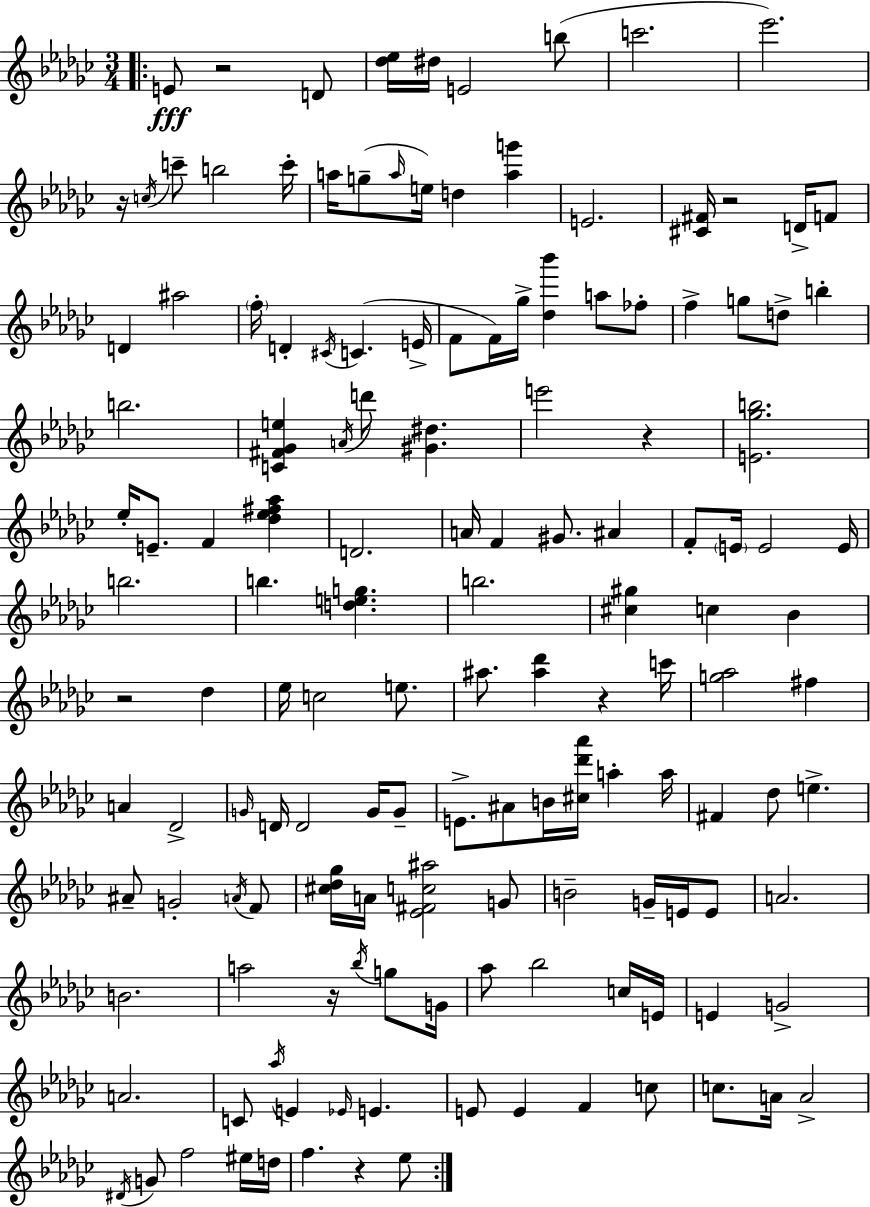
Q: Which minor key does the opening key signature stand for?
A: Eb minor